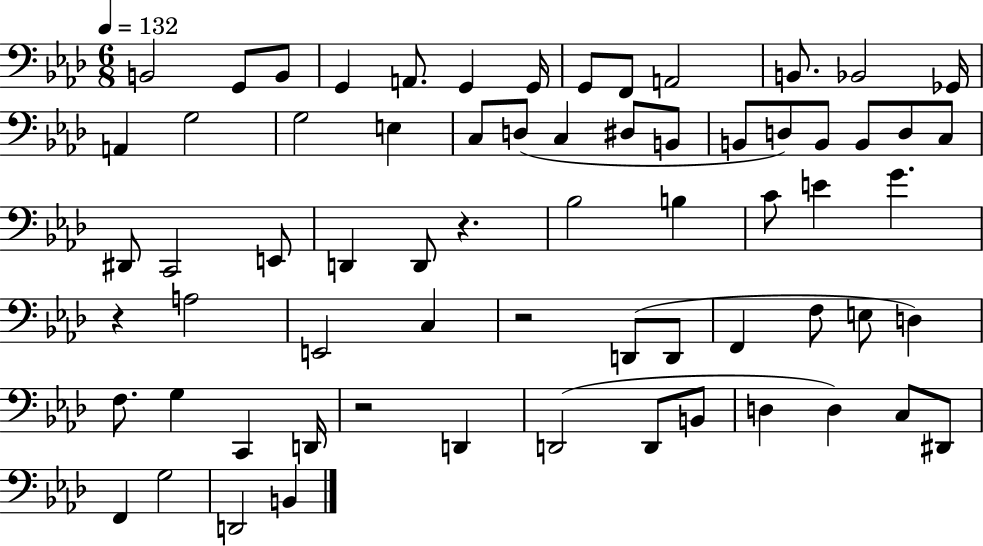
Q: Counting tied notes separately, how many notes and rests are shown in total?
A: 67